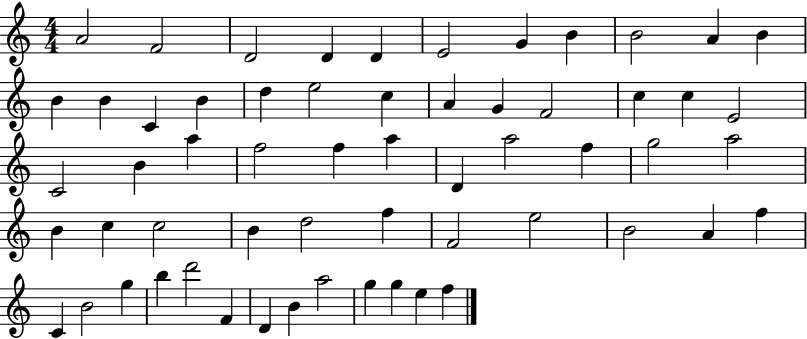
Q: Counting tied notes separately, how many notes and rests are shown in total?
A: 59